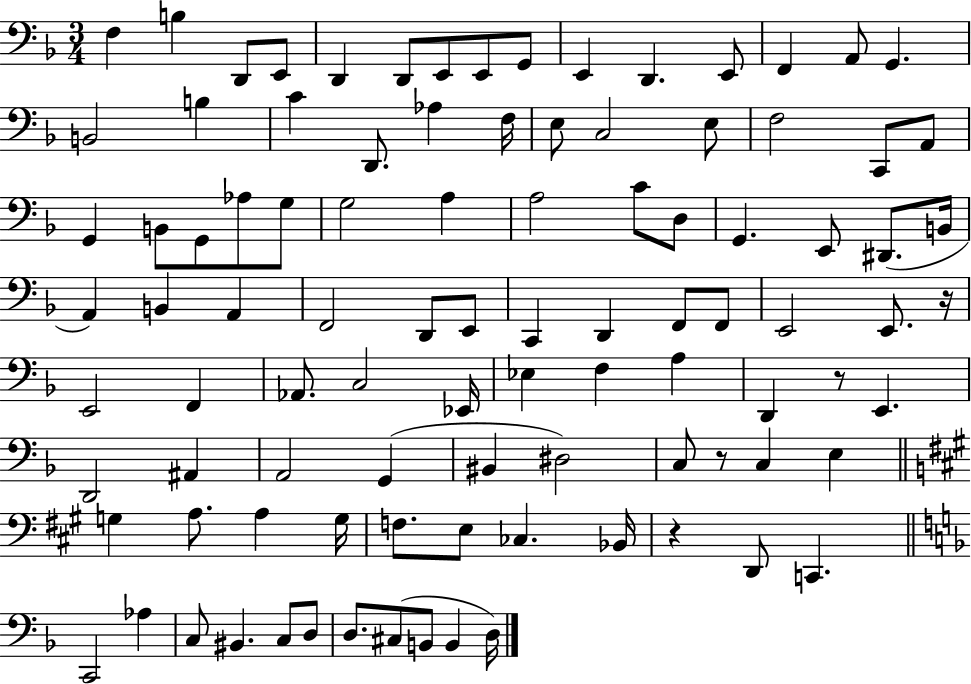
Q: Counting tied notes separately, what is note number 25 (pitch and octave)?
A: F3